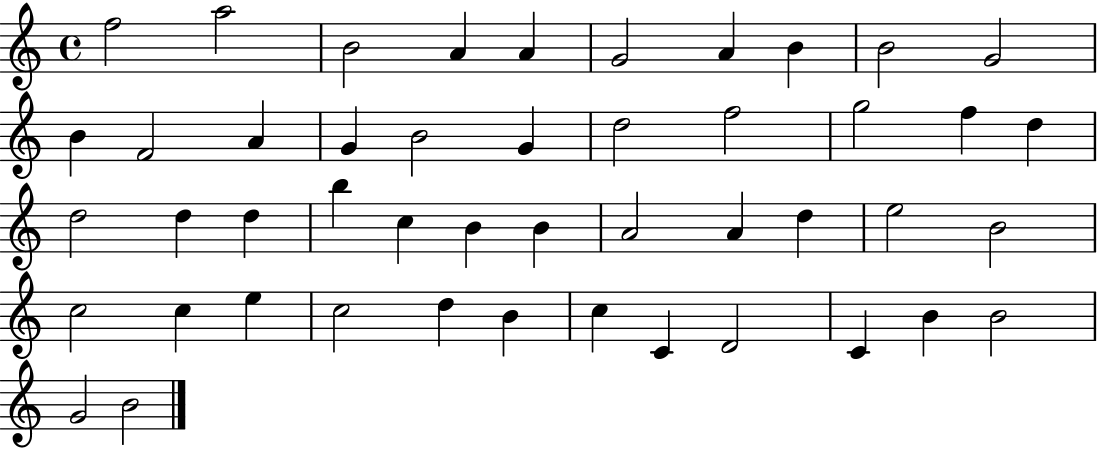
{
  \clef treble
  \time 4/4
  \defaultTimeSignature
  \key c \major
  f''2 a''2 | b'2 a'4 a'4 | g'2 a'4 b'4 | b'2 g'2 | \break b'4 f'2 a'4 | g'4 b'2 g'4 | d''2 f''2 | g''2 f''4 d''4 | \break d''2 d''4 d''4 | b''4 c''4 b'4 b'4 | a'2 a'4 d''4 | e''2 b'2 | \break c''2 c''4 e''4 | c''2 d''4 b'4 | c''4 c'4 d'2 | c'4 b'4 b'2 | \break g'2 b'2 | \bar "|."
}